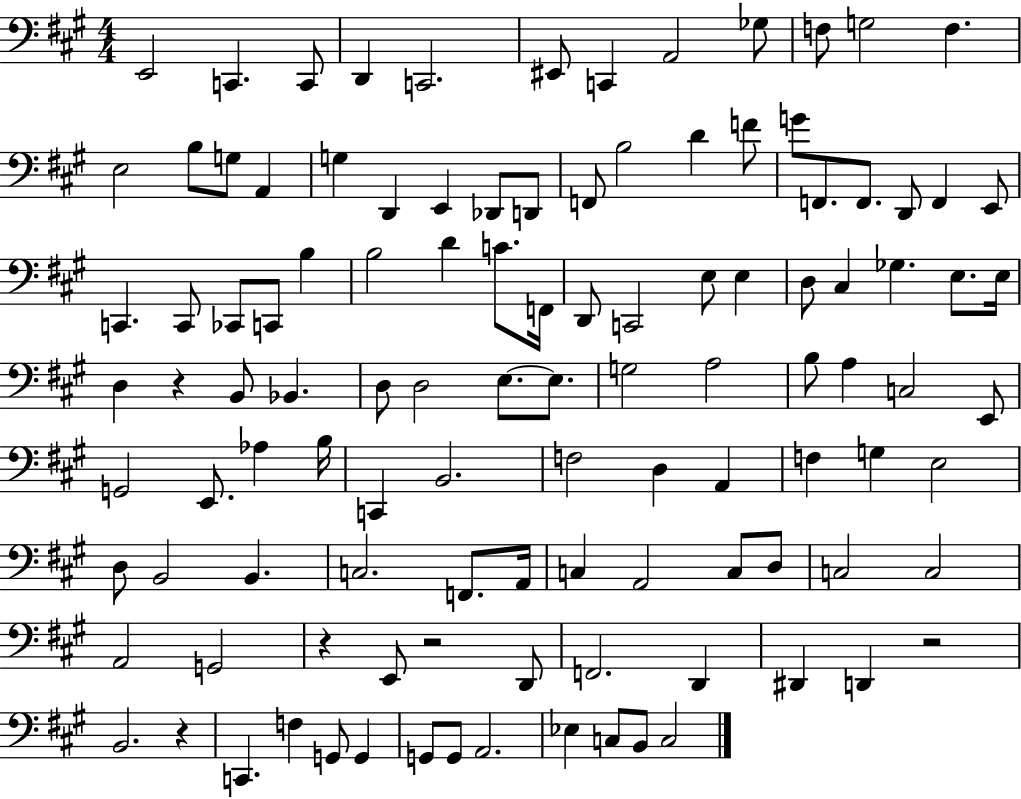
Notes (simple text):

E2/h C2/q. C2/e D2/q C2/h. E#2/e C2/q A2/h Gb3/e F3/e G3/h F3/q. E3/h B3/e G3/e A2/q G3/q D2/q E2/q Db2/e D2/e F2/e B3/h D4/q F4/e G4/e F2/e. F2/e. D2/e F2/q E2/e C2/q. C2/e Cb2/e C2/e B3/q B3/h D4/q C4/e. F2/s D2/e C2/h E3/e E3/q D3/e C#3/q Gb3/q. E3/e. E3/s D3/q R/q B2/e Bb2/q. D3/e D3/h E3/e. E3/e. G3/h A3/h B3/e A3/q C3/h E2/e G2/h E2/e. Ab3/q B3/s C2/q B2/h. F3/h D3/q A2/q F3/q G3/q E3/h D3/e B2/h B2/q. C3/h. F2/e. A2/s C3/q A2/h C3/e D3/e C3/h C3/h A2/h G2/h R/q E2/e R/h D2/e F2/h. D2/q D#2/q D2/q R/h B2/h. R/q C2/q. F3/q G2/e G2/q G2/e G2/e A2/h. Eb3/q C3/e B2/e C3/h